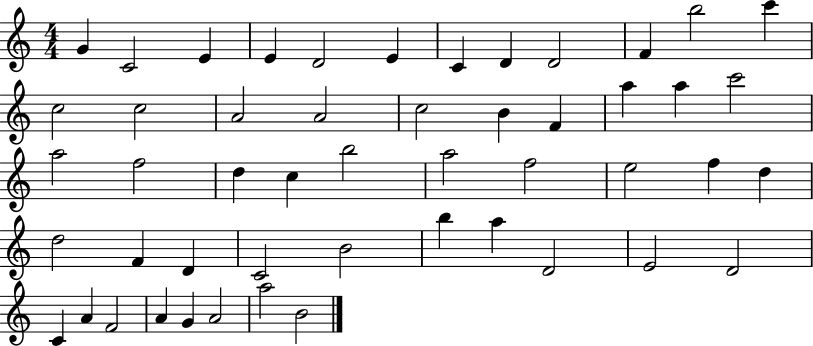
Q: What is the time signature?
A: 4/4